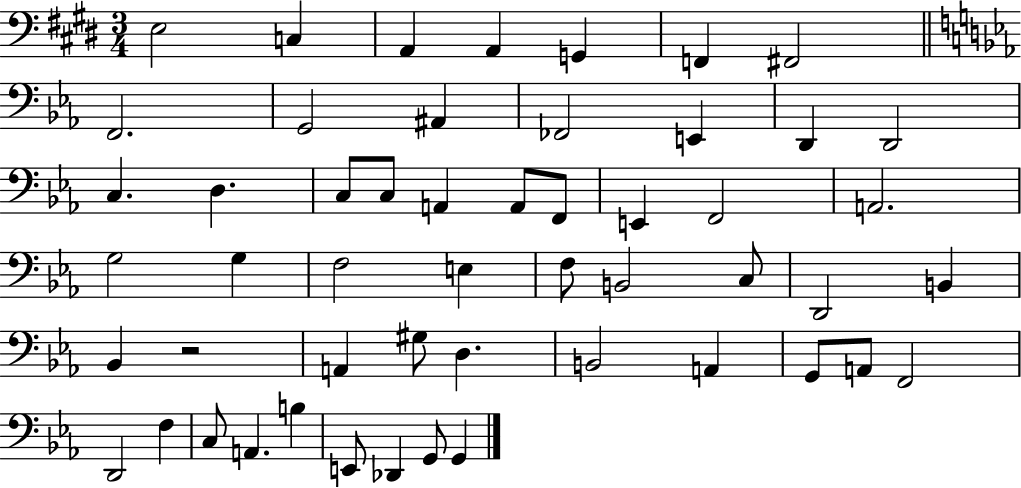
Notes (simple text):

E3/h C3/q A2/q A2/q G2/q F2/q F#2/h F2/h. G2/h A#2/q Fb2/h E2/q D2/q D2/h C3/q. D3/q. C3/e C3/e A2/q A2/e F2/e E2/q F2/h A2/h. G3/h G3/q F3/h E3/q F3/e B2/h C3/e D2/h B2/q Bb2/q R/h A2/q G#3/e D3/q. B2/h A2/q G2/e A2/e F2/h D2/h F3/q C3/e A2/q. B3/q E2/e Db2/q G2/e G2/q